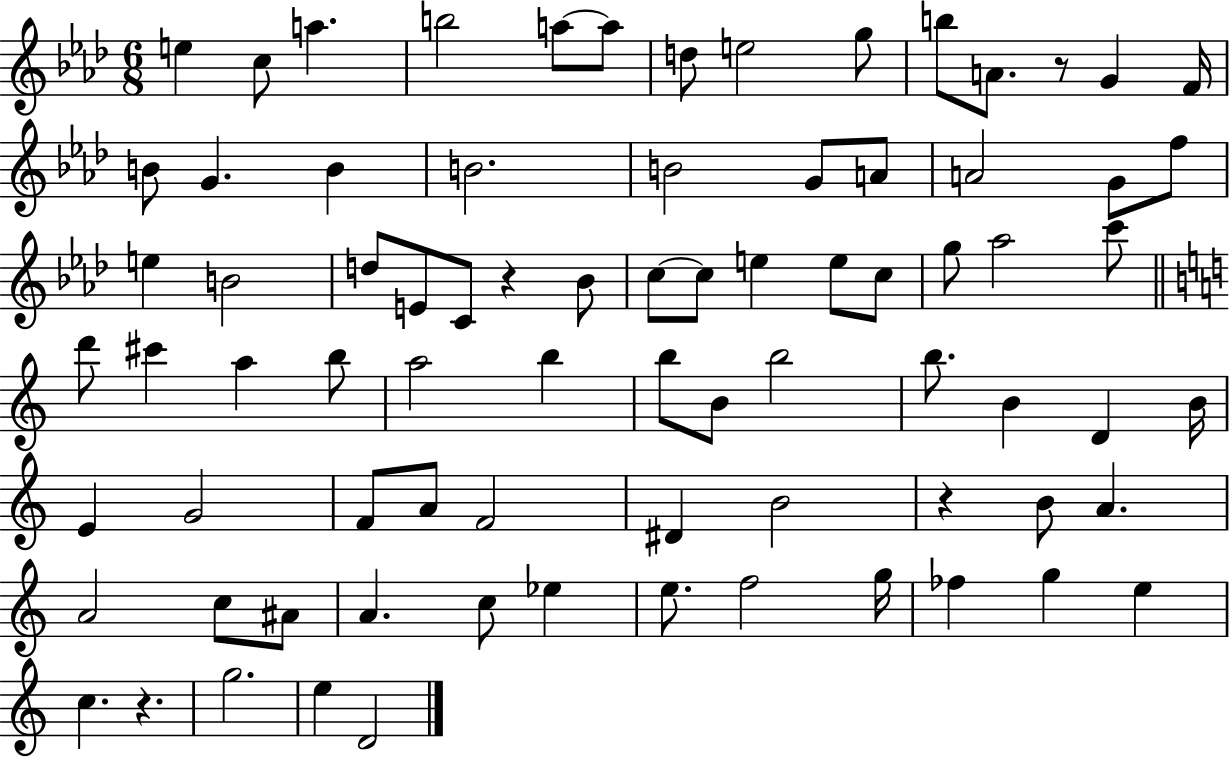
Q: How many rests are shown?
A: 4